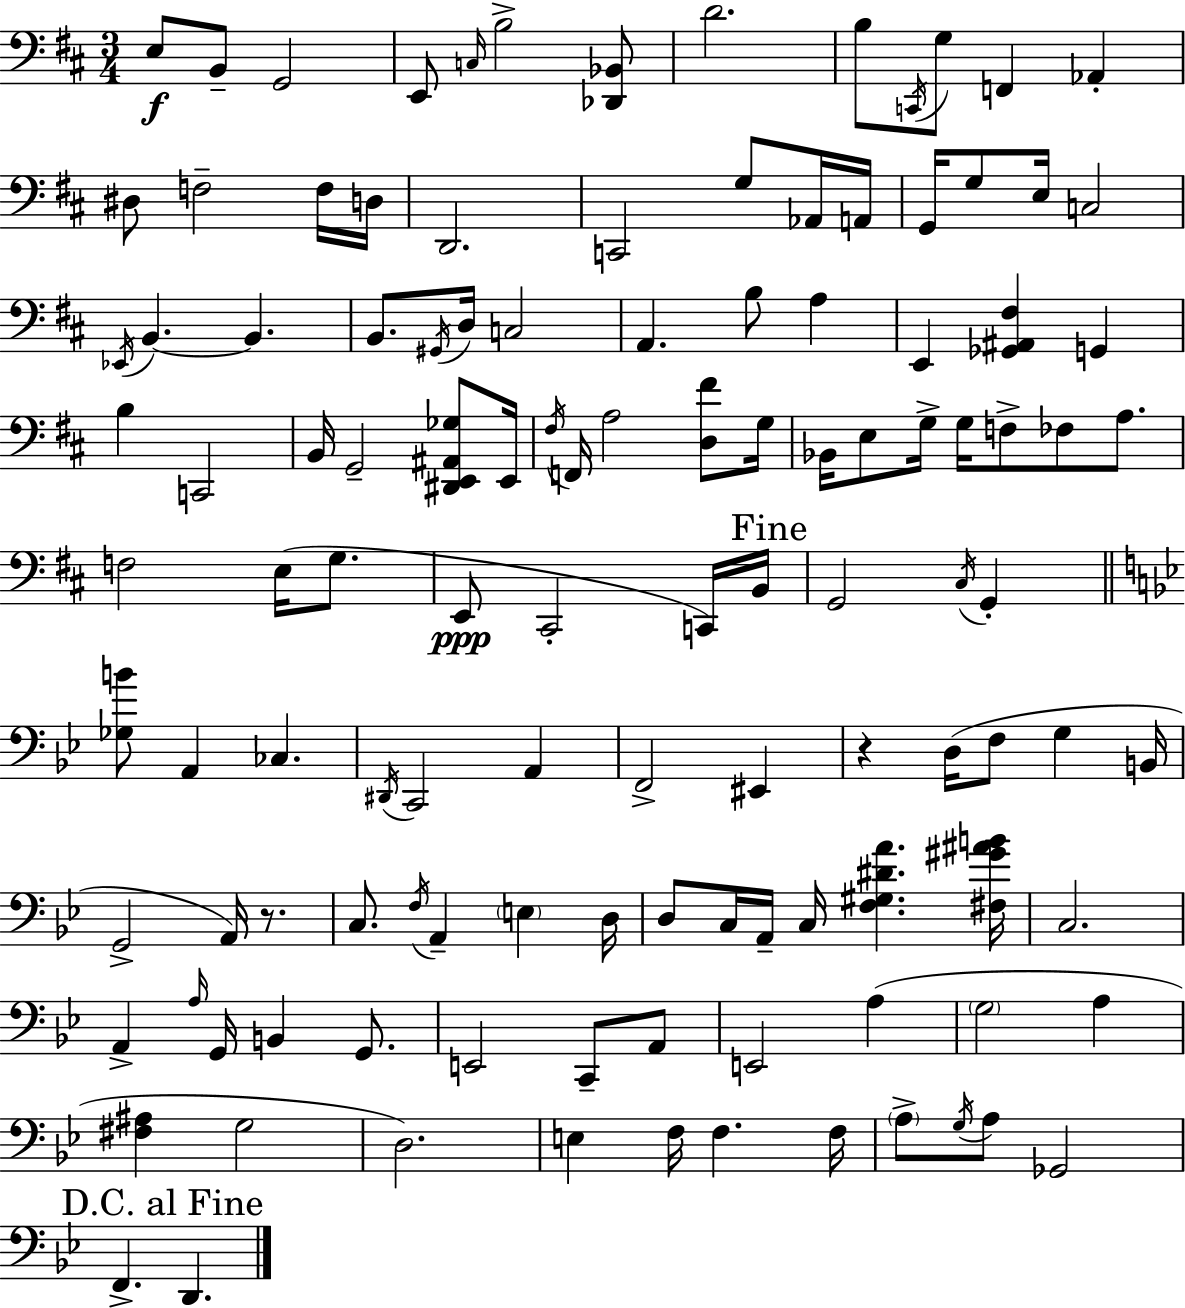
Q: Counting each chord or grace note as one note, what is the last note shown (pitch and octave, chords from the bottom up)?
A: D2